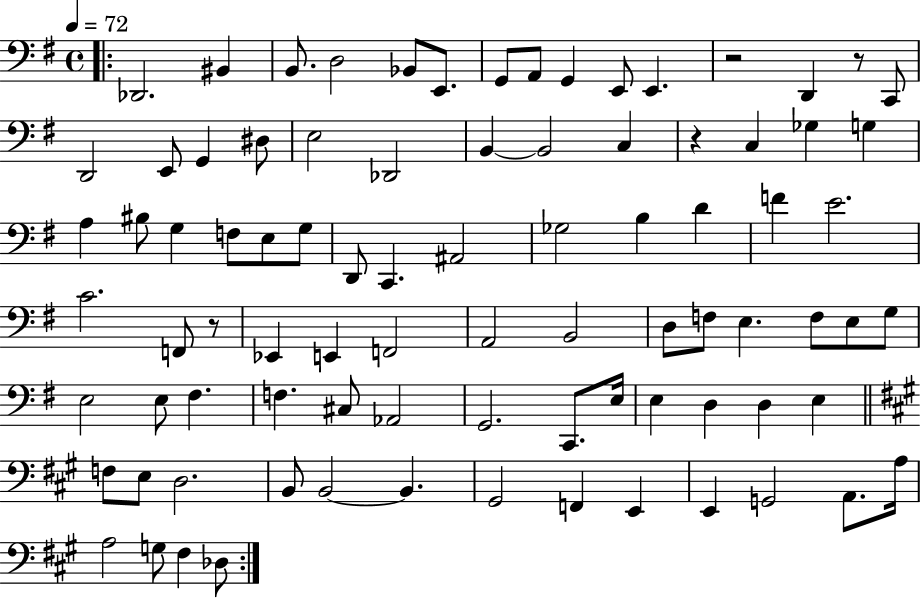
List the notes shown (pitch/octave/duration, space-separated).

Db2/h. B#2/q B2/e. D3/h Bb2/e E2/e. G2/e A2/e G2/q E2/e E2/q. R/h D2/q R/e C2/e D2/h E2/e G2/q D#3/e E3/h Db2/h B2/q B2/h C3/q R/q C3/q Gb3/q G3/q A3/q B#3/e G3/q F3/e E3/e G3/e D2/e C2/q. A#2/h Gb3/h B3/q D4/q F4/q E4/h. C4/h. F2/e R/e Eb2/q E2/q F2/h A2/h B2/h D3/e F3/e E3/q. F3/e E3/e G3/e E3/h E3/e F#3/q. F3/q. C#3/e Ab2/h G2/h. C2/e. E3/s E3/q D3/q D3/q E3/q F3/e E3/e D3/h. B2/e B2/h B2/q. G#2/h F2/q E2/q E2/q G2/h A2/e. A3/s A3/h G3/e F#3/q Db3/e